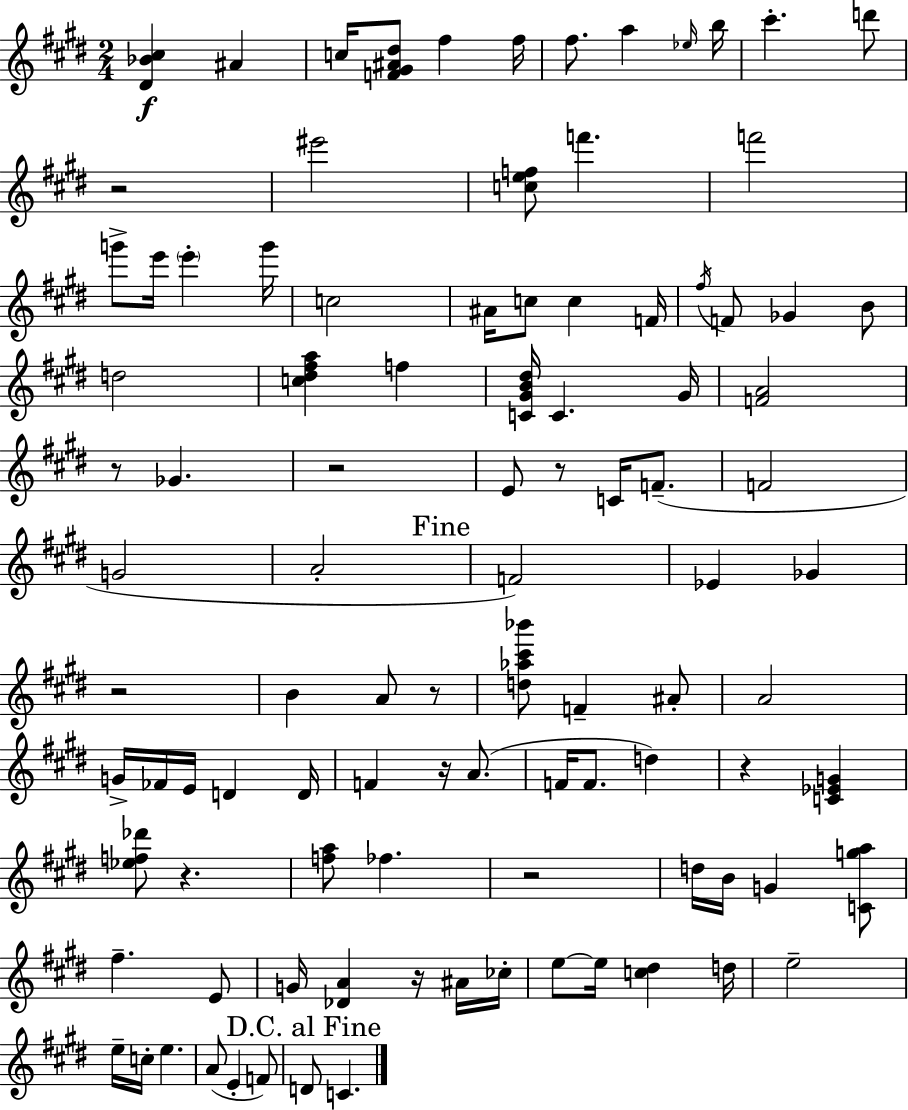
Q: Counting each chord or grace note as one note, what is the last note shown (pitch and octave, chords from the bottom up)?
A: C4